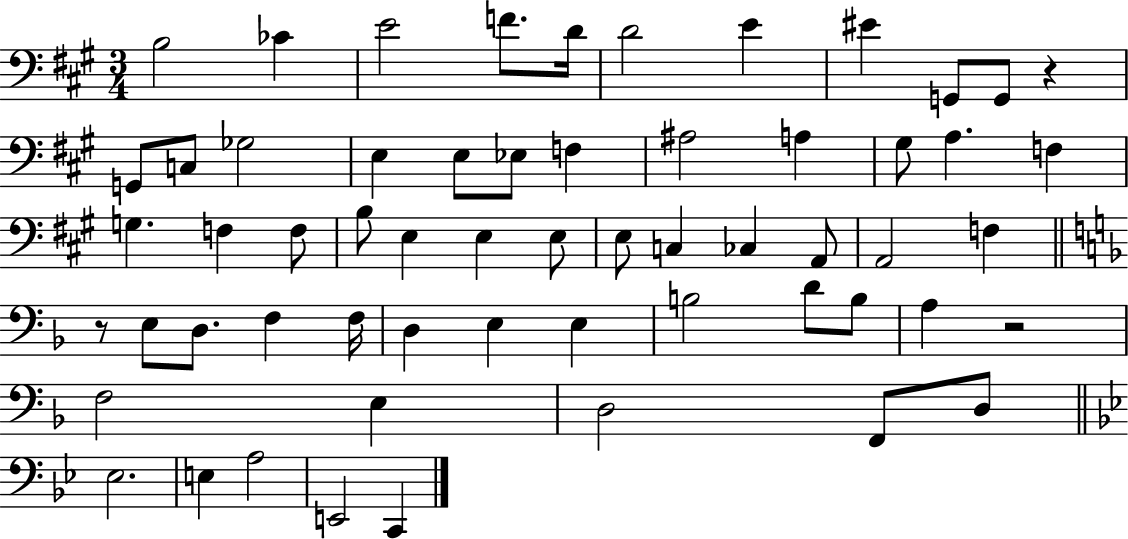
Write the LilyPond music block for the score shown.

{
  \clef bass
  \numericTimeSignature
  \time 3/4
  \key a \major
  b2 ces'4 | e'2 f'8. d'16 | d'2 e'4 | eis'4 g,8 g,8 r4 | \break g,8 c8 ges2 | e4 e8 ees8 f4 | ais2 a4 | gis8 a4. f4 | \break g4. f4 f8 | b8 e4 e4 e8 | e8 c4 ces4 a,8 | a,2 f4 | \break \bar "||" \break \key d \minor r8 e8 d8. f4 f16 | d4 e4 e4 | b2 d'8 b8 | a4 r2 | \break f2 e4 | d2 f,8 d8 | \bar "||" \break \key g \minor ees2. | e4 a2 | e,2 c,4 | \bar "|."
}